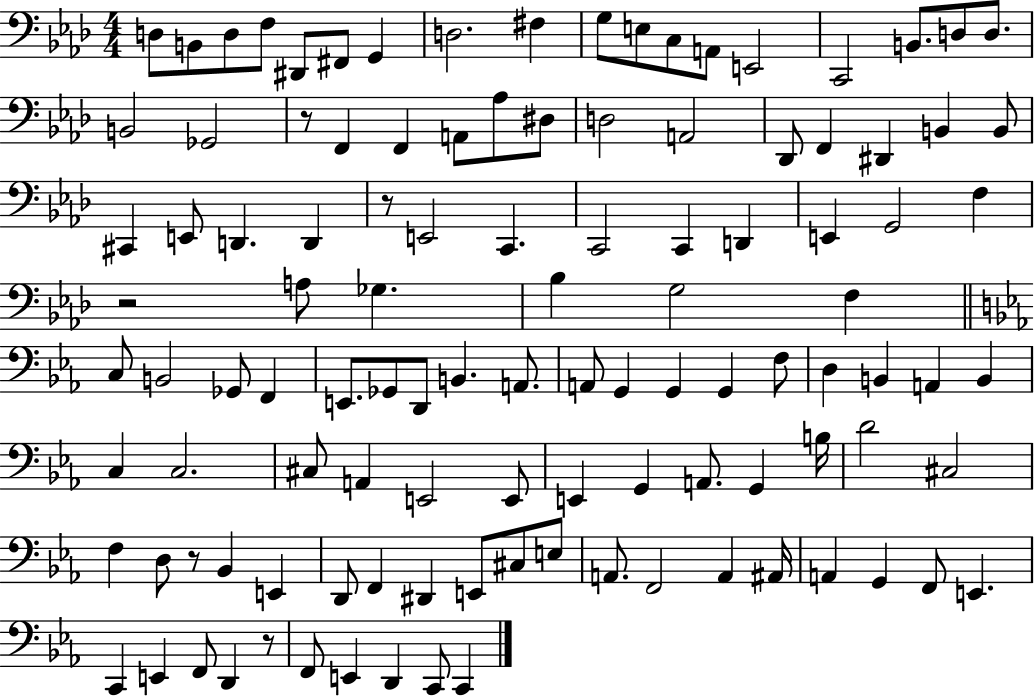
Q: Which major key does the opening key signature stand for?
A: Ab major